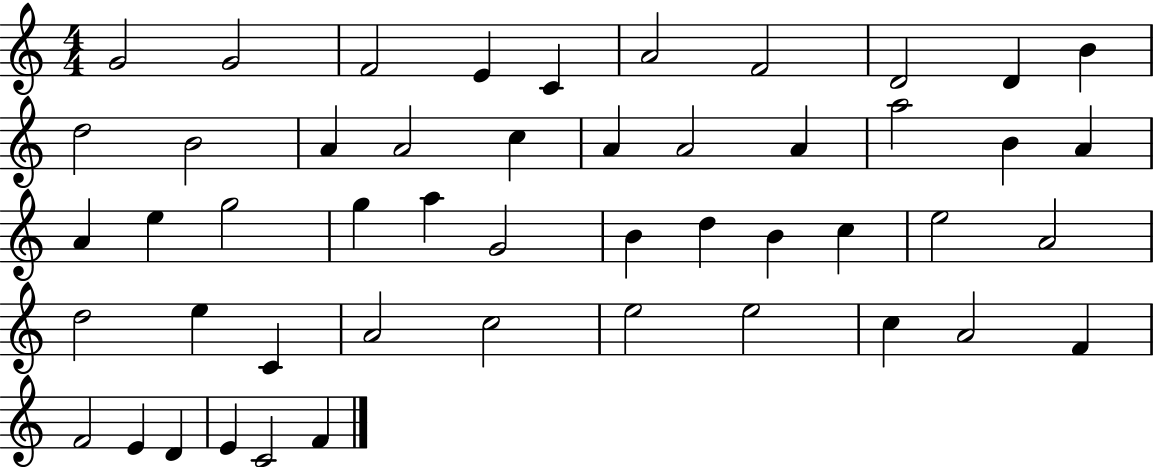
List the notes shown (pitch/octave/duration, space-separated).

G4/h G4/h F4/h E4/q C4/q A4/h F4/h D4/h D4/q B4/q D5/h B4/h A4/q A4/h C5/q A4/q A4/h A4/q A5/h B4/q A4/q A4/q E5/q G5/h G5/q A5/q G4/h B4/q D5/q B4/q C5/q E5/h A4/h D5/h E5/q C4/q A4/h C5/h E5/h E5/h C5/q A4/h F4/q F4/h E4/q D4/q E4/q C4/h F4/q